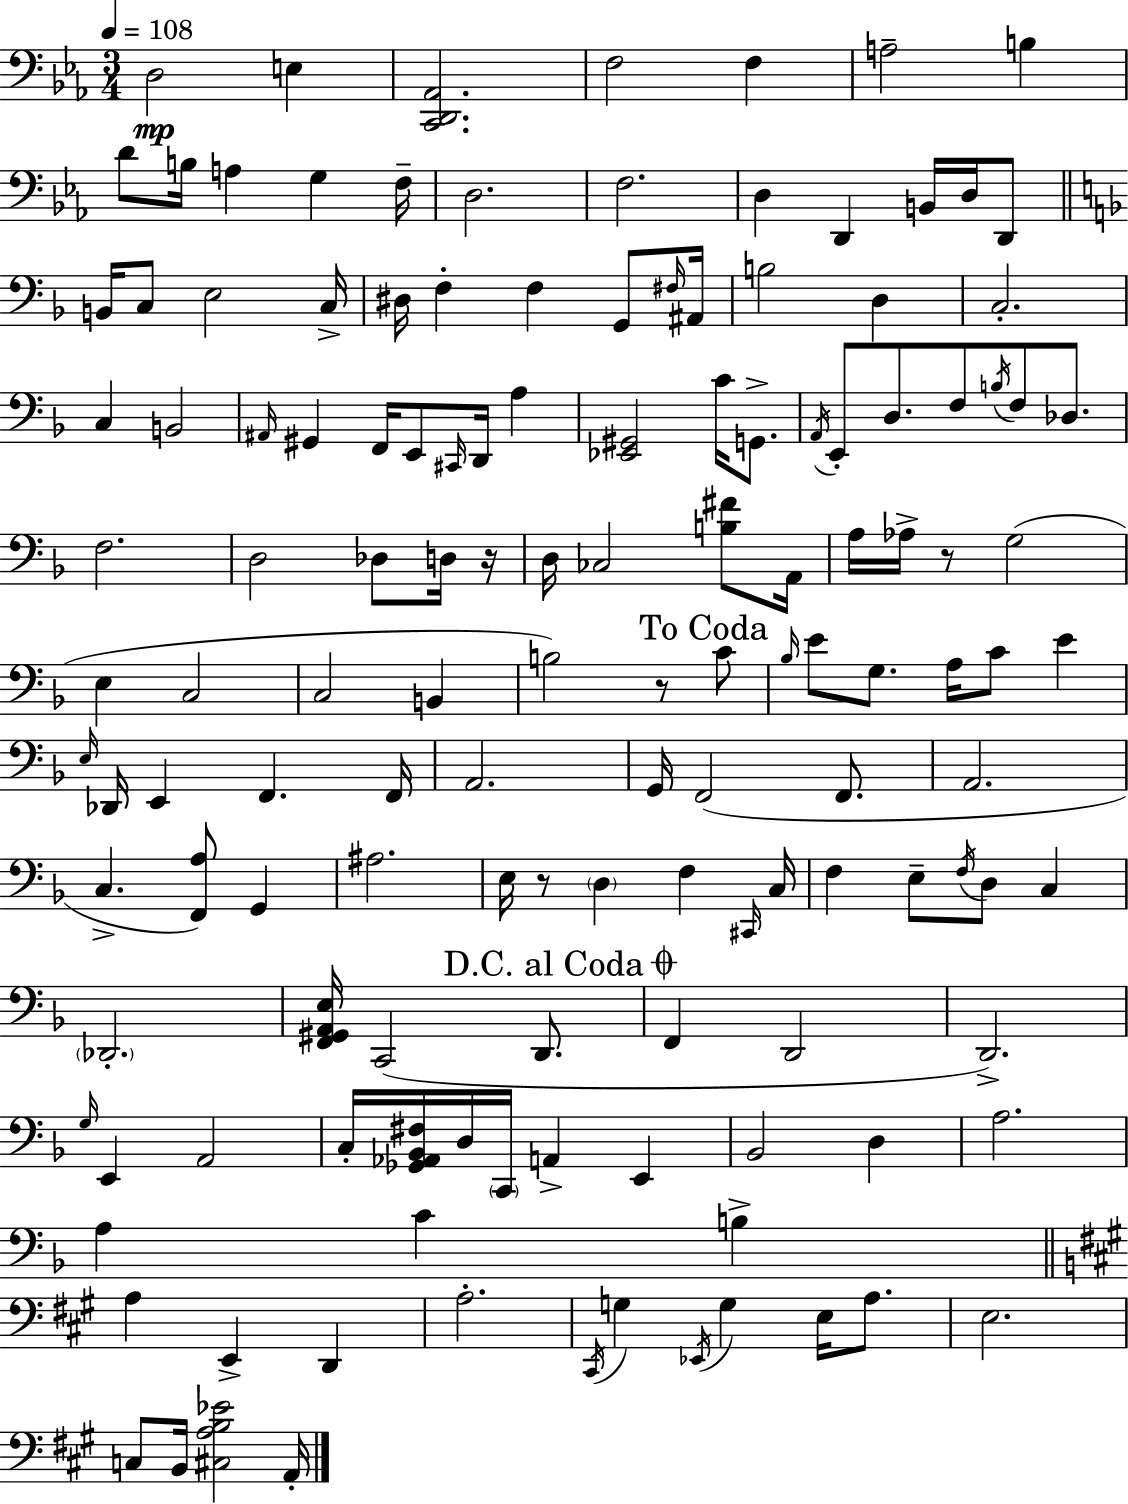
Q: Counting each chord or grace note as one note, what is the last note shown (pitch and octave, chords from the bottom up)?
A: A2